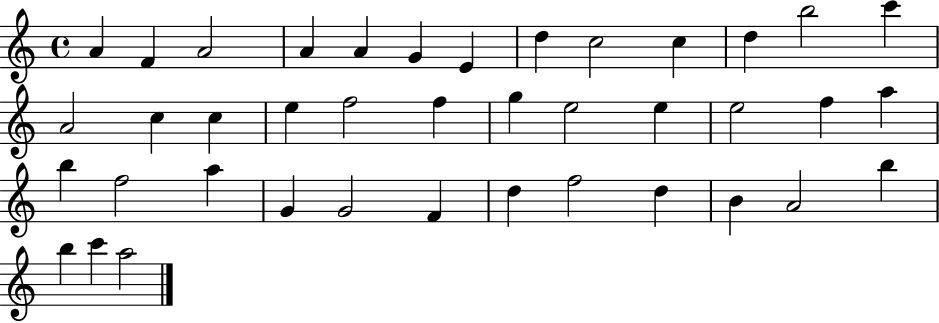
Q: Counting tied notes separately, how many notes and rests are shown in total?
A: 40